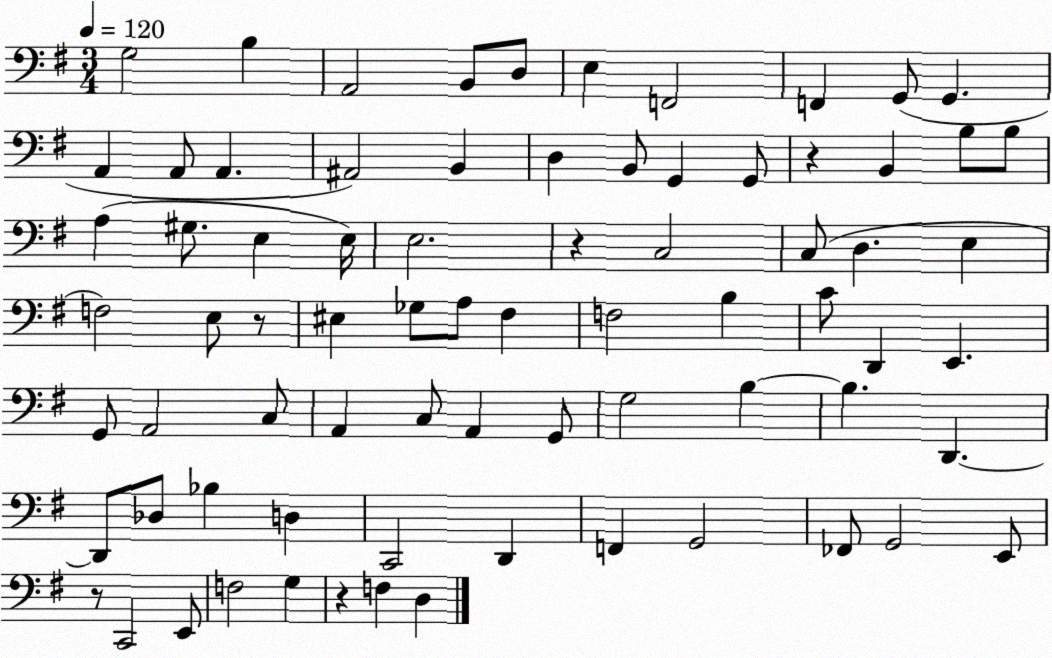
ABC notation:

X:1
T:
M:3/4
L:1/8
Q:1/4=120
K:G clef=bass
G,4 B,2 | A,,4 B,, D, | E,2 =F,,4 | =F,,2 (G,, G,,3 |
A,,2 A,, A,,3 | ^A,,4) B,,2 | D,2 B,, G,,2 G,, | z2 B,,2 B, B, |
(A,2 ^G,3/2 E,2 E,/2) | E,6 | z2 C,4 | (C, D,3 E,2 |
=F,4) E, z | ^E,2 _G, A, F,2 | =F,4 B,2 | C D,,2 E,,3 |
G,, A,,4 C, | A,,2 C, A,,2 G,, | G,4 B,2- | B,3 D,,3- |
D,, _D, _B,2 =D,2 | C,,4 D,,2 | =F,,2 G,,4 | _F,, G,,4 E,, |
z C,,4 E,, | =F,4 G,2 | z2 =F,2 D,2 |]